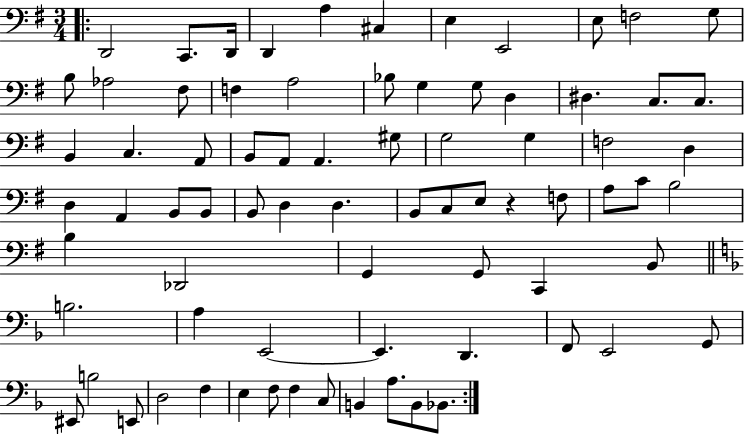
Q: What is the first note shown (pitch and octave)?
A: D2